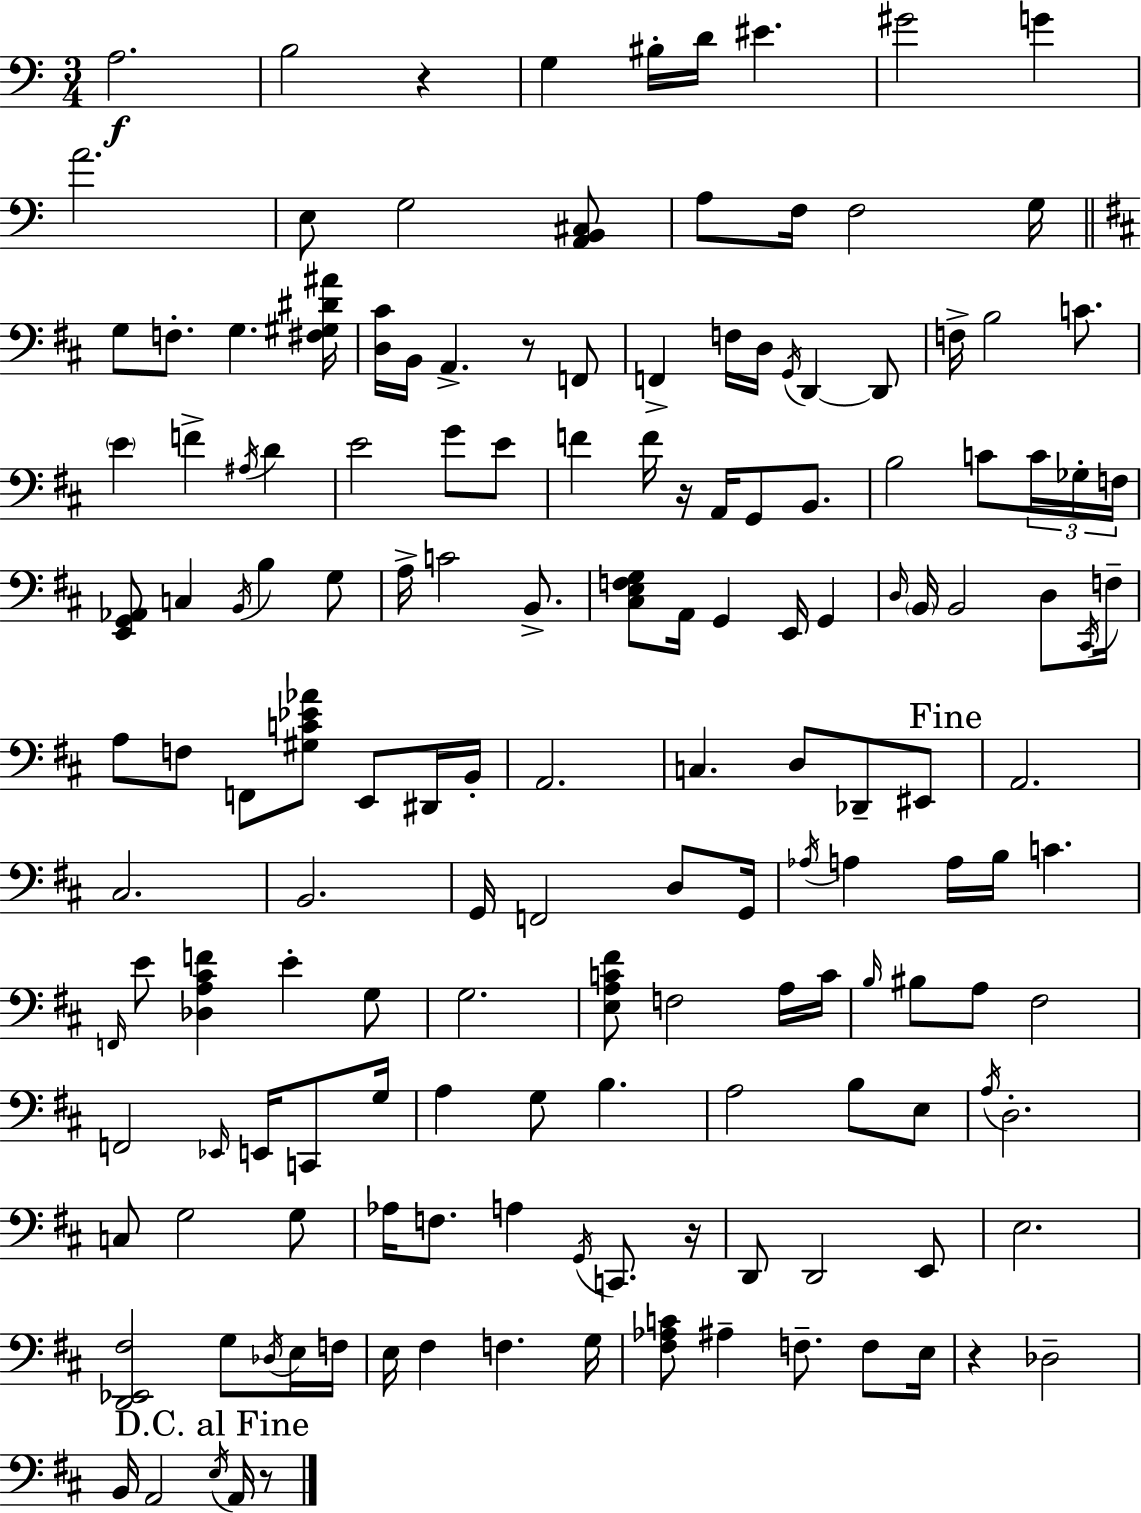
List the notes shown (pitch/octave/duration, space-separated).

A3/h. B3/h R/q G3/q B#3/s D4/s E#4/q. G#4/h G4/q A4/h. E3/e G3/h [A2,B2,C#3]/e A3/e F3/s F3/h G3/s G3/e F3/e. G3/q. [F#3,G#3,D#4,A#4]/s [D3,C#4]/s B2/s A2/q. R/e F2/e F2/q F3/s D3/s {G2/s} D2/q D2/e F3/s B3/h C4/e. E4/q F4/q {A#3/s} D4/q E4/h G4/e E4/e F4/q F4/s R/s A2/s G2/e B2/e. B3/h C4/e 3(C4/s Gb3/s F3/s) [E2,G2,Ab2]/e C3/q {B2/s} B3/q G3/e A3/s C4/h B2/e. [C#3,E3,F3,G3]/e A2/s G2/q E2/s G2/q {D3/s} B2/s B2/h D3/e {C#2/s} F3/s A3/e F3/e F2/e [G#3,C4,Eb4,Ab4]/e E2/e D#2/s B2/s A2/h. C3/q. D3/e Db2/e E#2/e A2/h. C#3/h. B2/h. G2/s F2/h D3/e G2/s {Ab3/s} A3/q A3/s B3/s C4/q. {F2/s} E4/e [Db3,A3,C#4,F4]/q E4/q G3/e G3/h. [E3,A3,C4,F#4]/e F3/h A3/s C4/s {B3/s} B#3/e A3/e F#3/h F2/h {Eb2/s} E2/s C2/e G3/s A3/q G3/e B3/q. A3/h B3/e E3/e {A3/s} D3/h. C3/e G3/h G3/e Ab3/s F3/e. A3/q {G2/s} C2/e. R/s D2/e D2/h E2/e E3/h. [D2,Eb2,F#3]/h G3/e {Db3/s} E3/s F3/s E3/s F#3/q F3/q. G3/s [F#3,Ab3,C4]/e A#3/q F3/e. F3/e E3/s R/q Db3/h B2/s A2/h {E3/s} A2/s R/e